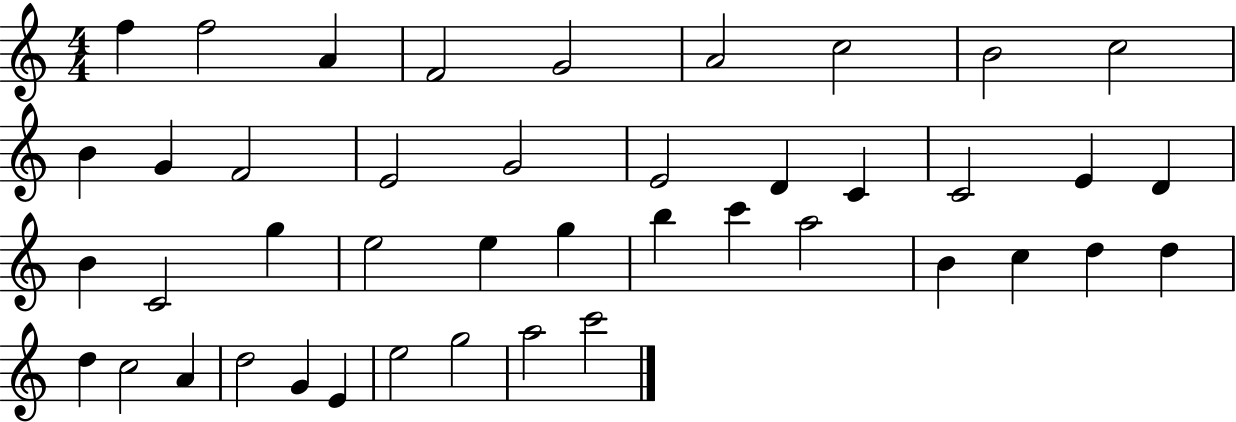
{
  \clef treble
  \numericTimeSignature
  \time 4/4
  \key c \major
  f''4 f''2 a'4 | f'2 g'2 | a'2 c''2 | b'2 c''2 | \break b'4 g'4 f'2 | e'2 g'2 | e'2 d'4 c'4 | c'2 e'4 d'4 | \break b'4 c'2 g''4 | e''2 e''4 g''4 | b''4 c'''4 a''2 | b'4 c''4 d''4 d''4 | \break d''4 c''2 a'4 | d''2 g'4 e'4 | e''2 g''2 | a''2 c'''2 | \break \bar "|."
}